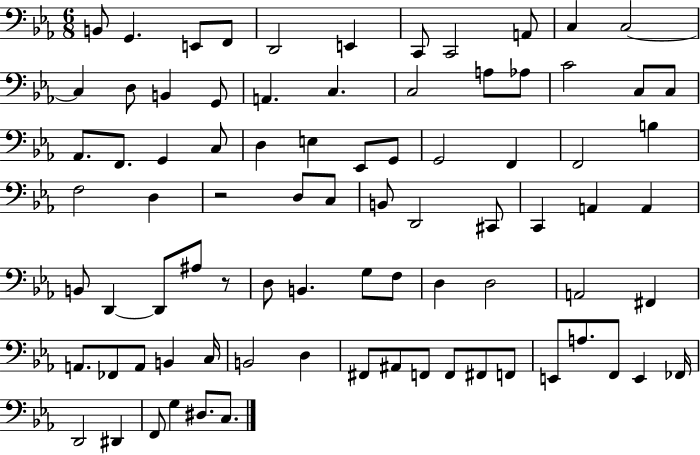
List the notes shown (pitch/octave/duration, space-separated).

B2/e G2/q. E2/e F2/e D2/h E2/q C2/e C2/h A2/e C3/q C3/h C3/q D3/e B2/q G2/e A2/q. C3/q. C3/h A3/e Ab3/e C4/h C3/e C3/e Ab2/e. F2/e. G2/q C3/e D3/q E3/q Eb2/e G2/e G2/h F2/q F2/h B3/q F3/h D3/q R/h D3/e C3/e B2/e D2/h C#2/e C2/q A2/q A2/q B2/e D2/q D2/e A#3/e R/e D3/e B2/q. G3/e F3/e D3/q D3/h A2/h F#2/q A2/e. Fb2/e A2/e B2/q C3/s B2/h D3/q F#2/e A#2/e F2/e F2/e F#2/e F2/e E2/e A3/e. F2/e E2/q Fb2/s D2/h D#2/q F2/e G3/q D#3/e. C3/e.